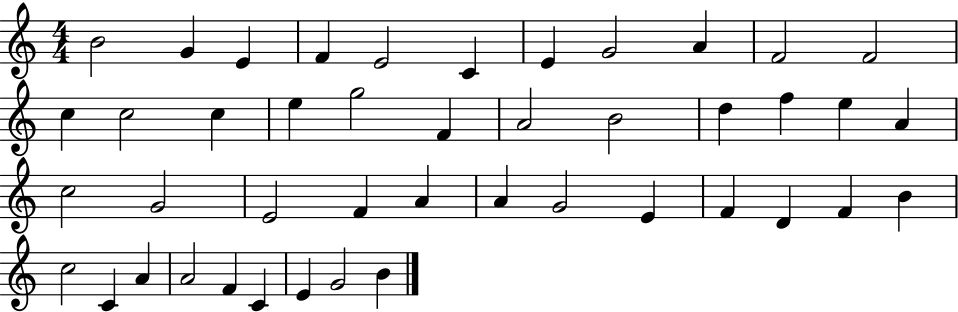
B4/h G4/q E4/q F4/q E4/h C4/q E4/q G4/h A4/q F4/h F4/h C5/q C5/h C5/q E5/q G5/h F4/q A4/h B4/h D5/q F5/q E5/q A4/q C5/h G4/h E4/h F4/q A4/q A4/q G4/h E4/q F4/q D4/q F4/q B4/q C5/h C4/q A4/q A4/h F4/q C4/q E4/q G4/h B4/q